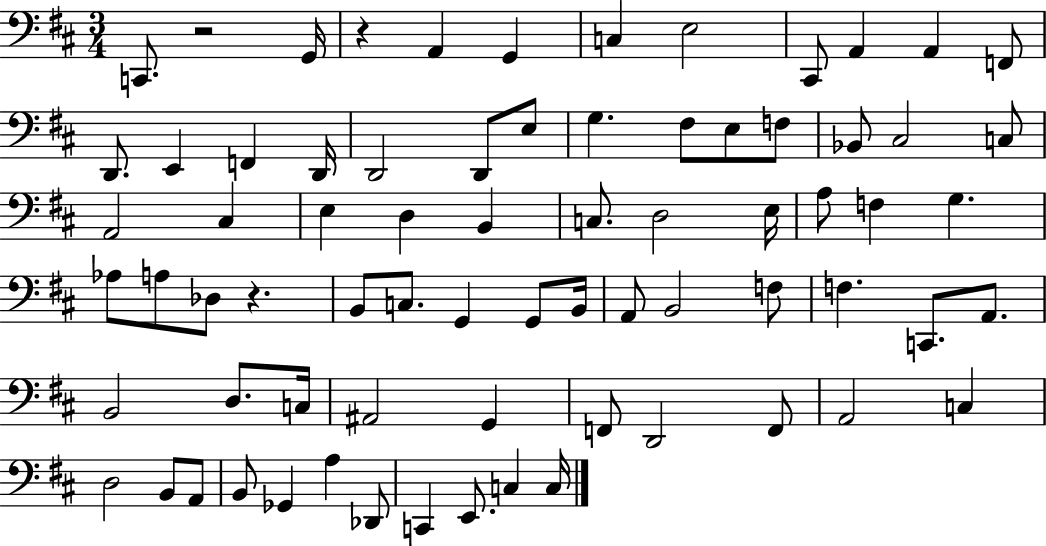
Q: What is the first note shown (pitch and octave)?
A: C2